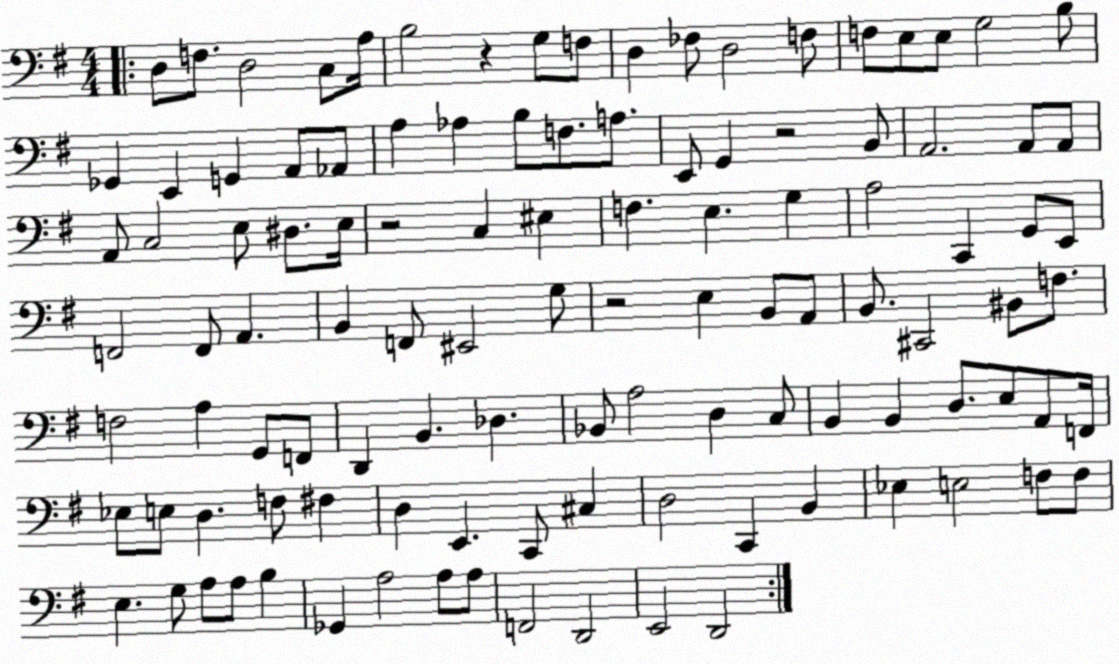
X:1
T:
M:4/4
L:1/8
K:G clef=bass
|: D, =F,3/2 D,4 C, A,/2 | B,4 z2 G, =F, | D,2 _F, D,4 =F, | =F, E, E, G,4 B, |
_G,,2 E,,2 =G,,2 A,, _A,, | A,2 _A,2 B, =F,3/2 =A,3/2 | E,, G,,2 z4 B,, | A,,6 A,, A,, |
A,, C,4 E, ^D,3/2 E,/2 | z4 C,2 ^E,2 | =F,3 E,3 G,2 | A,4 C,,2 G,, E,, |
=F,,4 =F,, A,,3 | B,,2 =F,, ^E,,4 G, | z4 E,2 B,, A,, | B,,3/2 ^C,,4 ^B,, =F,3/2 |
=F,4 A,2 G,, =F,, | D,,2 B,,3 _D,3 | _B,, A,4 D,2 C, | B,,2 B,,2 D,3/2 E, A,, =F,,/2 |
_E, =E, D,3 =F, ^F,2 | D,2 E,,3 C,, ^C,2 | D,4 C,,2 B,,2 | _E,2 =E,4 =F, =F, |
E,3 G, A, A, B,2 | _G,,2 A,4 A, A, | =F,,4 D,,4 | E,,4 D,,4 :|